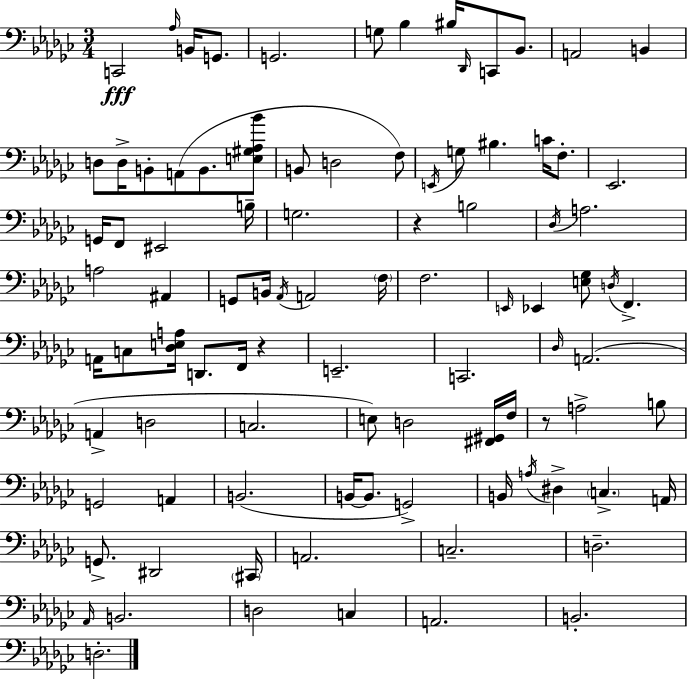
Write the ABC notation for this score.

X:1
T:
M:3/4
L:1/8
K:Ebm clef=bass
!fff!=C,,4 {A,/2} =B,,/2 =G,,3/2 | =G,,6 | =G, B,2 ^B,/2 {D,,/2} =C,, _B,,3/2 | =A,,4 =B,,2 |
=D, !accent!=D,/2 .=B,, (=A,, =B,,3/2 [=E,^G,_A,_B] | =B,, =D,4 F,) | {/=E,,/2} =G, ^B,3 =C/2 .F,3/2 | E,,6 |
=G,,/2 F,, ^E,,4 !tenuto!=B,/2 | =G,6 | z2 =B,4 | {/D,/2} =A,6 |
=A,4 ^A,,2 | =G,, =B,,/2 {/A,,/2} =A,,4 F,/2 | F,6 | {=E,,/2} _E,,2 [=E,G,] {/=D,/2} !accent!F,,3 |
=A,,/2 =C, [D,=E,=A,]/2 =D,,3/2 F,,/2 z2 | !tenuto!=E,,6 | =C,,6 | {D,/2} (=A,,6 |
!accent!=A,,2 =D,4 | =C,6 | =E,) =D,4 [^F,,^G,,]/2 =F,/2 | z !accent!=A,4 =B, |
=G,,4 =A,,2 | (=B,,6 | =B,,/2- =B,,3/2 !accent!=G,,4) | =B,,/2 {/=A,/2} !accent!^D,2 !accent!=C,3 =A,,/2 |
!accent!=G,,3/2 ^D,,4 ^C,,/2 | =A,,6 | !tenuto!=C,6 | !tenuto!=D,6 |
{A,,/2} =B,,6 | =D,4 =C,2 | =A,,6 | .=B,,6 |
.=D,6 |]